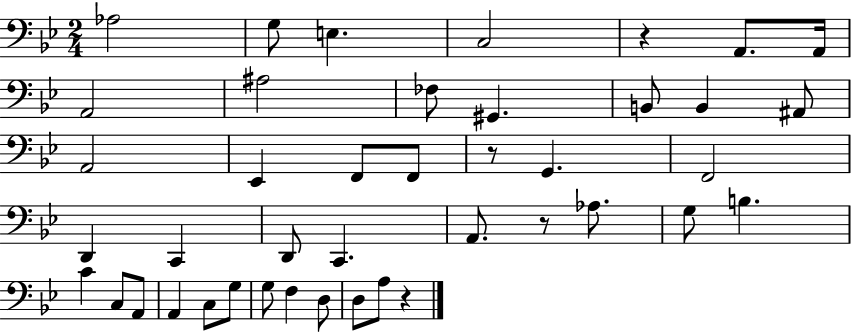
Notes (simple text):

Ab3/h G3/e E3/q. C3/h R/q A2/e. A2/s A2/h A#3/h Fb3/e G#2/q. B2/e B2/q A#2/e A2/h Eb2/q F2/e F2/e R/e G2/q. F2/h D2/q C2/q D2/e C2/q. A2/e. R/e Ab3/e. G3/e B3/q. C4/q C3/e A2/e A2/q C3/e G3/e G3/e F3/q D3/e D3/e A3/e R/q